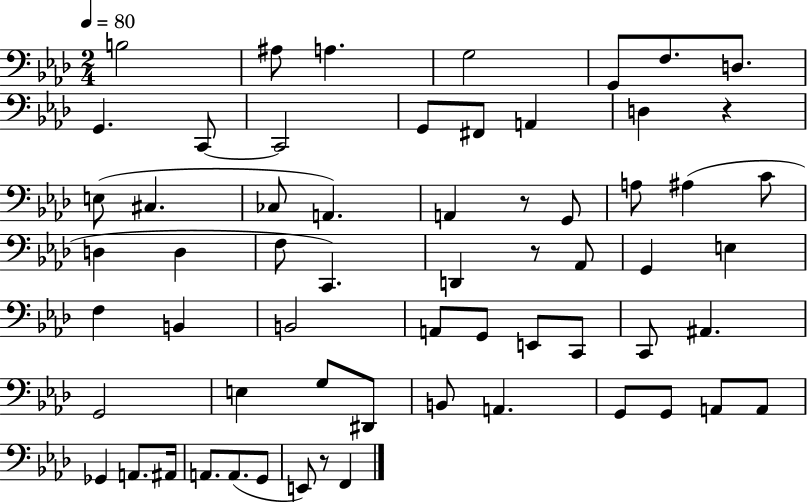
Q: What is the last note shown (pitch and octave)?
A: F2